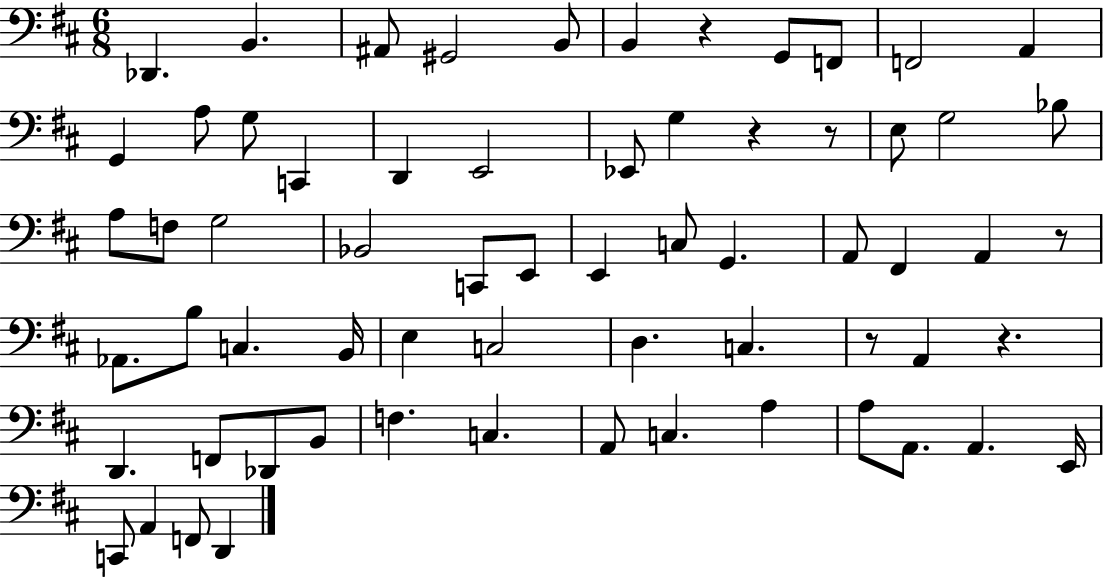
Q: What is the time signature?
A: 6/8